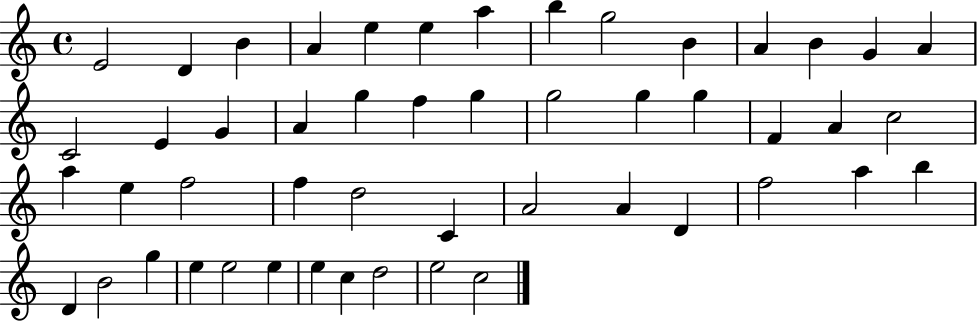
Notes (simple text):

E4/h D4/q B4/q A4/q E5/q E5/q A5/q B5/q G5/h B4/q A4/q B4/q G4/q A4/q C4/h E4/q G4/q A4/q G5/q F5/q G5/q G5/h G5/q G5/q F4/q A4/q C5/h A5/q E5/q F5/h F5/q D5/h C4/q A4/h A4/q D4/q F5/h A5/q B5/q D4/q B4/h G5/q E5/q E5/h E5/q E5/q C5/q D5/h E5/h C5/h